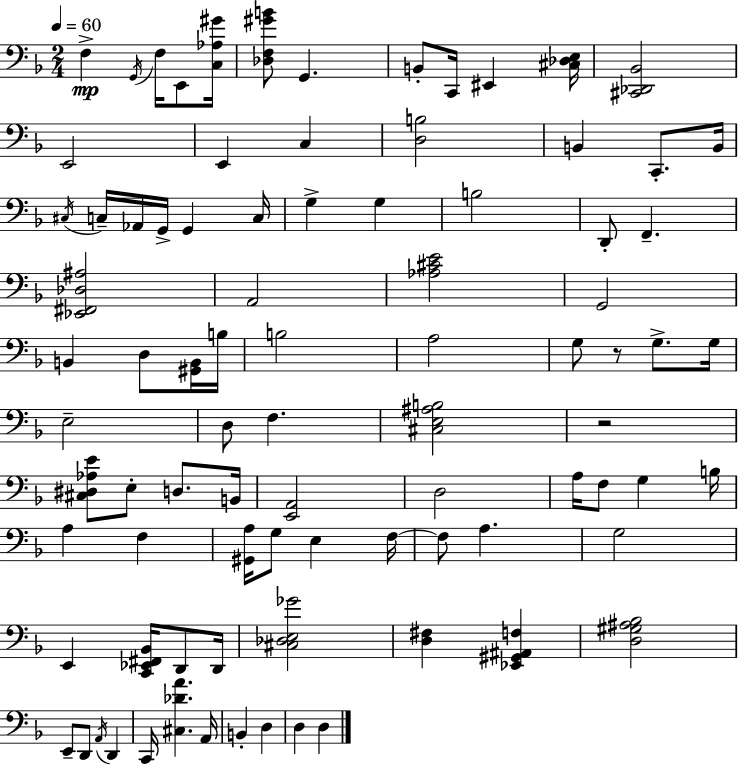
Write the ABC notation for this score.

X:1
T:
M:2/4
L:1/8
Q:1/4=60
K:F clef=bass
!mp!!accent!F,2 {/G,,/2} F,/2 E,, [C,_A,^G]/2 | [_D,F,^G=B] =G,,3 | .=B,, C,,/2 ^E,,2 [^C,_D,=E,]/2 | [^C,,_D,,B,,]4 |
E,,4 | E,,2 C,2 | [D,=B,]4 | =B,,2 .C,,3/2 =B,,/2 |
{/^C,/2} !tenuto!=C,/2 _A,,/2 !accent!G,,/2 G,,2 =C,/2 | !accent!G,2 G,2 | =B,4 | .D,, !tenuto!F,,3 |
[_E,,^F,,_D,^A,]4 | A,,4 | [_A,^CE]4 | G,,4 |
=B,,2 D, [^G,,=B,,]/2 =B,/2 | =B,4 | A,4 | G, z !accent!G,3/2 G,/2 |
!tenuto!E,4 | D, F,3 | [^C,E,^A,=B,]4 | z4 |
[^C,^D,_A,E] .E, =D,3/2 =B,,/2 | [E,,A,,]4 | D,4 | A,/2 F, G,2 =B,/2 |
A,2 F,2 | [^G,,A,]/2 =G, E,2 F,/2- | F, A,3 | G,4 |
E,,2 [C,,_E,,^F,,B,,]/2 D,, D,,/2 | [^C,_D,E,_G]4 | [D,^F,]2 [_E,,^G,,^A,,=F,]2 | [D,^G,^A,B,]4 |
!tenuto!E,, D,, {/A,,/2} D,,2 | C,,/2 [^C,_DA]3 A,,/2 | .=B,,2 D,2 | D,2 D,2 |]